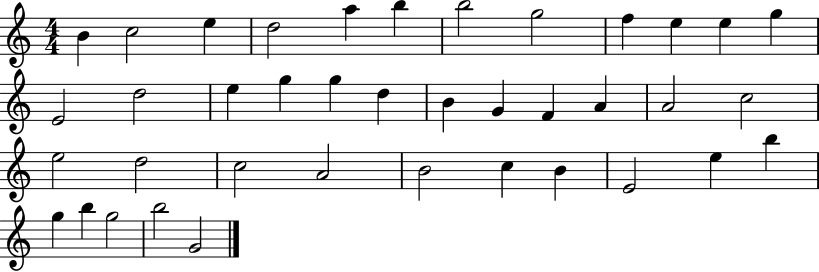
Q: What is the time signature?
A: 4/4